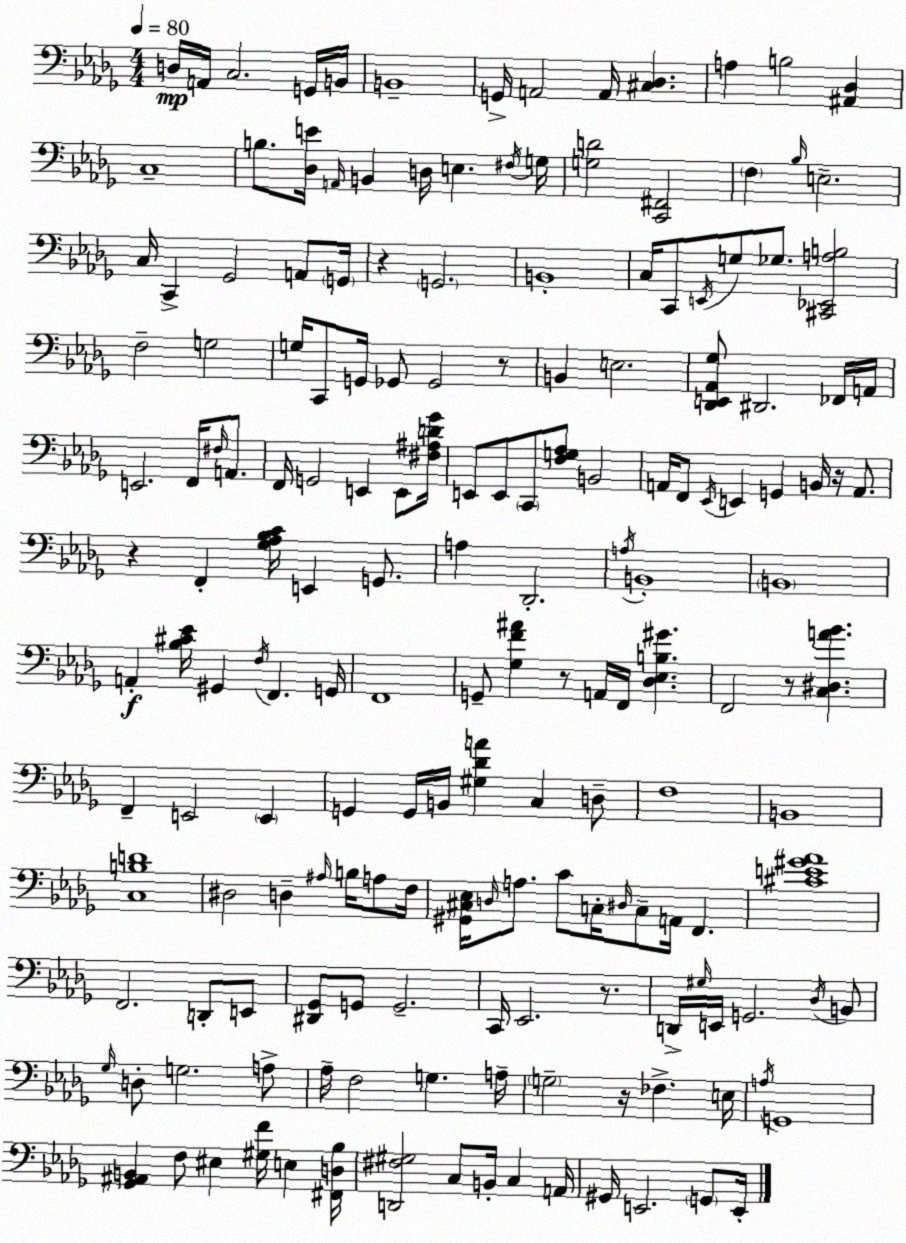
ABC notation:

X:1
T:
M:4/4
L:1/8
Q:1/4=80
K:Bbm clef=bass
!mp!=D,/2 =A,,/2 C,6 =G,,/2 =B,,/2 | !tenuto!=B,,8 | !accent!=G,,/2 =A,,4 =A,,/2 [^C,D,]3 | =A,2 =B,4 [^A,,D,]2 |
!tenuto!C,8 | =B,3/2 [D,=E]/2 {=A,,/2} =B,,2 =D,/2 =E,3 {/^F,/2} =G,/2 | [=G,=D]4 [C,,^F,,]4 | F,2 {B,/2} !tenuto!=E,6 |
C,/2 !accent!C,,2 G,,4 =A,, =G,,/2 | z2 =G,,6 | .=B,,8 | C,/2 C,, {/=E,,/2} =G, _G,3/2 [^C,,_E,,=A,=B,]4 |
!tenuto!F,4 =G,4 | =G,/2 C,, =G,,/2 _G,, _G,,4 z | =B,,2 =E,6 | [D,,=E,,A,,G,] ^D,,6 _F,,/2 =A,,/2 |
=E,,6 F,,/2 {^F,/2} =A,,3/2 | F,,/2 =G,,4 =E,,2 =E,, [^F,^A,=D_G]/2 | =E,, =E,, C,, [F,=G,A,] =B,,4 | =A,,/2 F,, {/E,,/2} =E,,2 =G,,2 =B,,/2 z/2 =A,,3/2 |
z2 .F,,2 [G,A,B,C]/2 =E,,2 =G,,3/2 | =A,2 .D,,6 | {/=A,/2} .=B,,8 | =B,,8 |
!f!.=A,,2 [B,^CE]/2 ^G,,2 {/F,/2} F,,3 =G,,/2 | F,,8 | !tenuto!=G,, [_G,F^A]2 z =A,,/2 F,,/2 [D,E,=B,^G]3 | F,,4 z [C,^D,=AB]3 |
!tenuto!F,,2 =E,,4 =E,,2 | =G,,2 =G,,/2 =B,,/2 [^G,D=A]2 C,2 !tenuto!=D, | F,8 | =B,,8 |
[C,=B,=D]8 | ^D,4 !tenuto!=D,2 {^A,/2} =B,/2 =A, F,/2 | [^G,,^C,E,]/2 {=D,/2} =A,3/2 =C .=C,/2 {^D,/2} !tenuto!=C, =A,,/2 F,,3 | [^C=E^GA]8 |
F,,6 .=D,, =E,, | [^D,,G,,] =G,, !tenuto!=G,,6 | C,,/2 E,,6 z3/2 | !accent!=D,,/2 {^G,/2} =E,,/2 =G,,6 {/_D,/2} =B,, |
{G,/2} .=D, =G,6 !accent!=A, | !tenuto!A,/2 F,4 =G,3 !tenuto!=A,/2 | !tenuto!=G,4 z/2 !accent!_F,3 =E,/2 | {/=A,/2} =G,,8 |
[G,,^A,,=B,,]2 F, ^E,2 [^G,F]/2 =E,2 [^F,,=D,_B,]/2 | [=D,,^F,^G,]4 C, .=B,,/2 C,2 =A,,/2 | ^G,,/2 =E,,6 =G,, .=E,,/2 |]